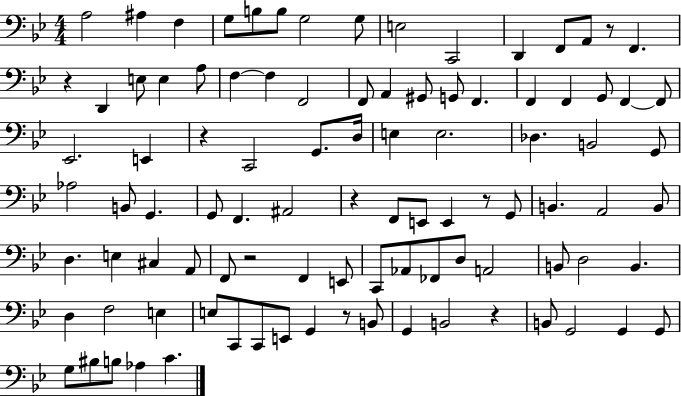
{
  \clef bass
  \numericTimeSignature
  \time 4/4
  \key bes \major
  a2 ais4 f4 | g8 b8 b8 g2 g8 | e2 c,2 | d,4 f,8 a,8 r8 f,4. | \break r4 d,4 e8 e4 a8 | f4~ f4 f,2 | f,8 a,4 gis,8 g,8 f,4. | f,4 f,4 g,8 f,4~ f,8 | \break ees,2. e,4 | r4 c,2 g,8. d16 | e4 e2. | des4. b,2 g,8 | \break aes2 b,8 g,4. | g,8 f,4. ais,2 | r4 f,8 e,8 e,4 r8 g,8 | b,4. a,2 b,8 | \break d4. e4 cis4 a,8 | f,8 r2 f,4 e,8 | c,8 aes,8 fes,8 d8 a,2 | b,8 d2 b,4. | \break d4 f2 e4 | e8 c,8 c,8 e,8 g,4 r8 b,8 | g,4 b,2 r4 | b,8 g,2 g,4 g,8 | \break g8 bis8 b8 aes4 c'4. | \bar "|."
}